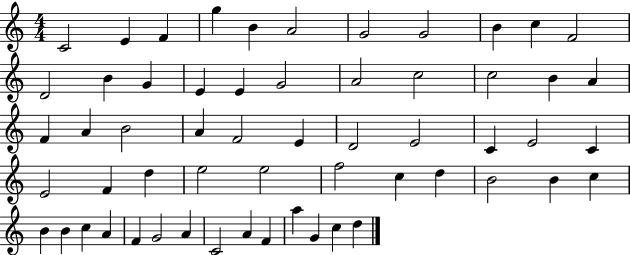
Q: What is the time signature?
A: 4/4